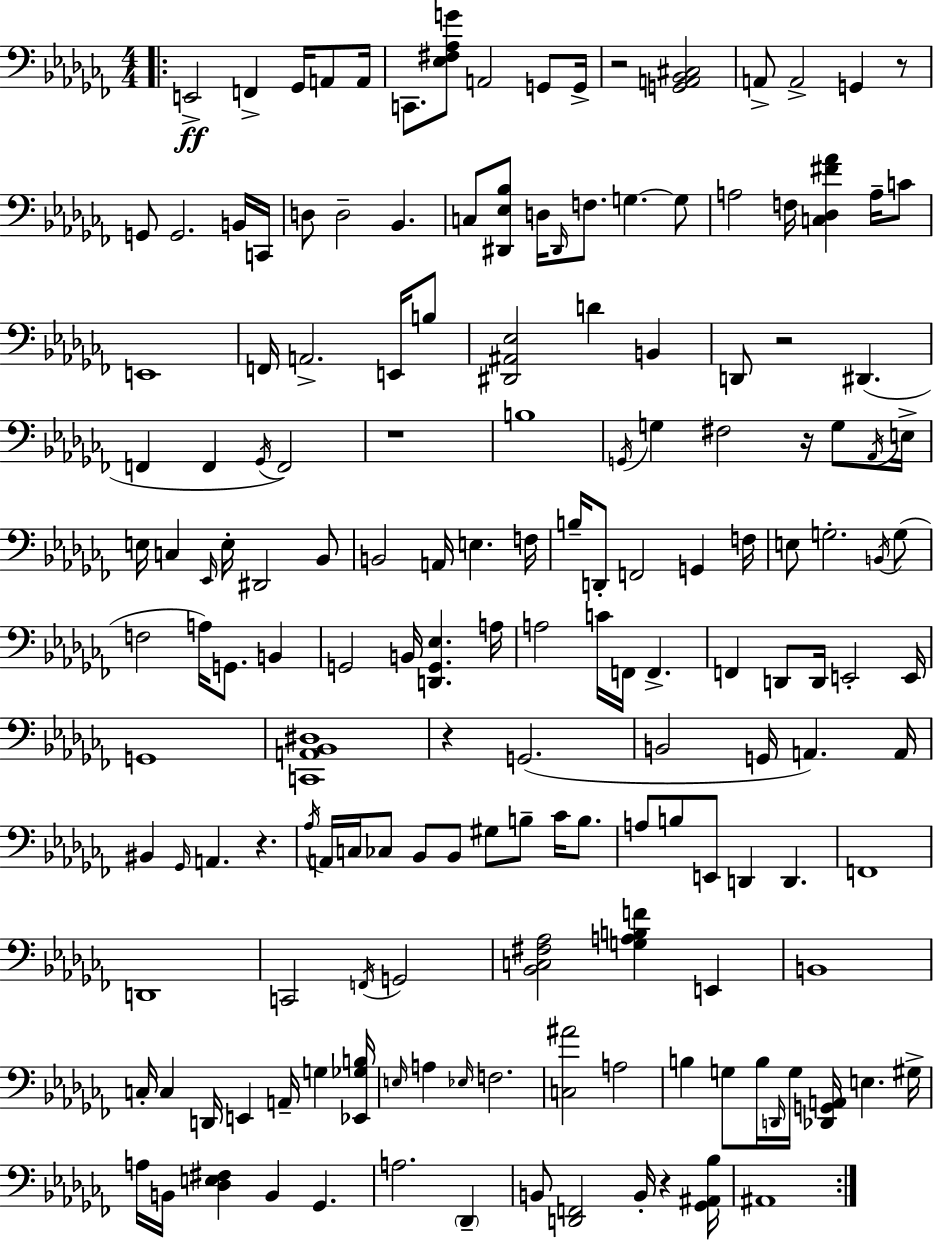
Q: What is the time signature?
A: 4/4